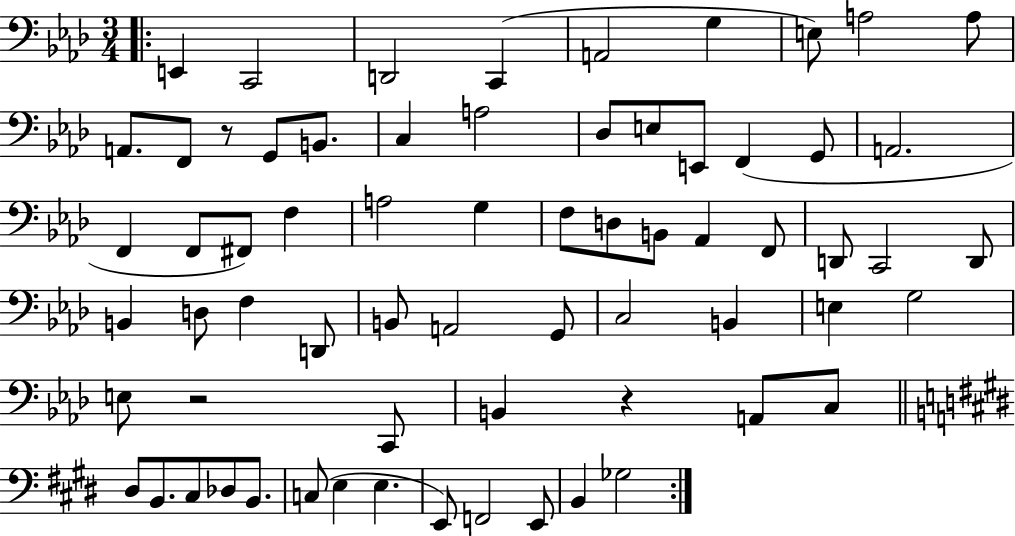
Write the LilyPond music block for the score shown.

{
  \clef bass
  \numericTimeSignature
  \time 3/4
  \key aes \major
  \repeat volta 2 { \bar ".|:" e,4 c,2 | d,2 c,4( | a,2 g4 | e8) a2 a8 | \break a,8. f,8 r8 g,8 b,8. | c4 a2 | des8 e8 e,8 f,4( g,8 | a,2. | \break f,4 f,8 fis,8) f4 | a2 g4 | f8 d8 b,8 aes,4 f,8 | d,8 c,2 d,8 | \break b,4 d8 f4 d,8 | b,8 a,2 g,8 | c2 b,4 | e4 g2 | \break e8 r2 c,8 | b,4 r4 a,8 c8 | \bar "||" \break \key e \major dis8 b,8. cis8 des8 b,8. | c8( e4 e4. | e,8) f,2 e,8 | b,4 ges2 | \break }
}